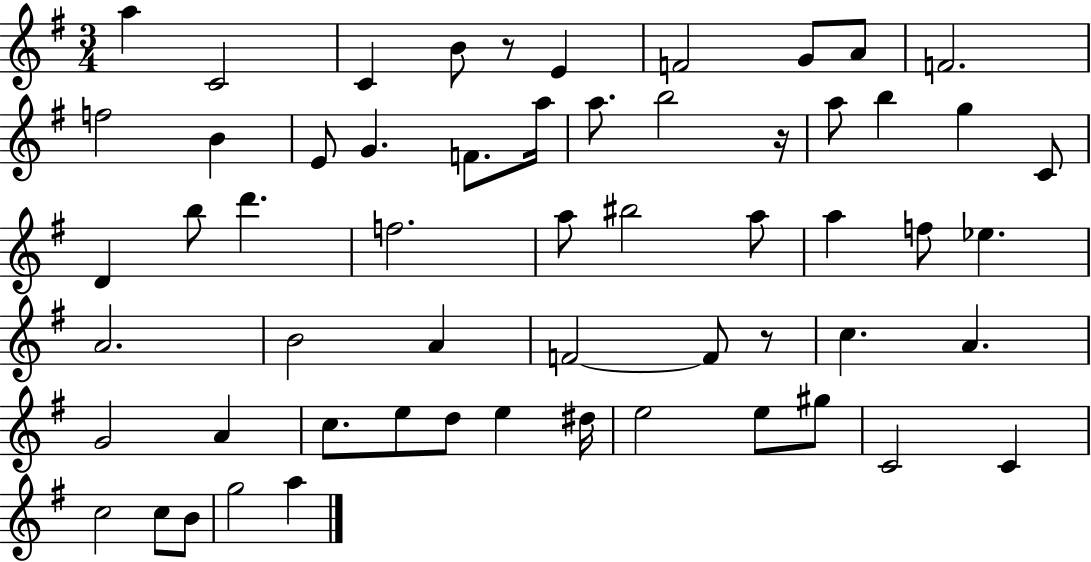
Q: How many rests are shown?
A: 3